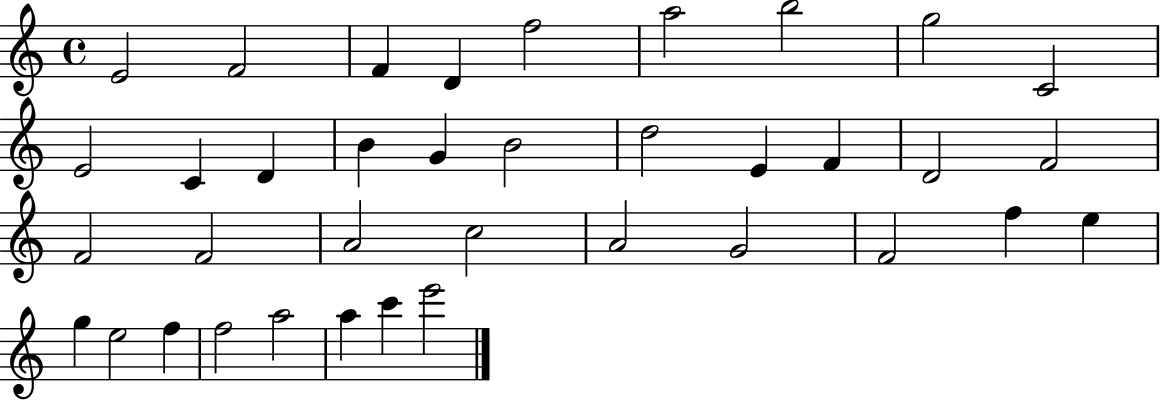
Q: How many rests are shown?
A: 0